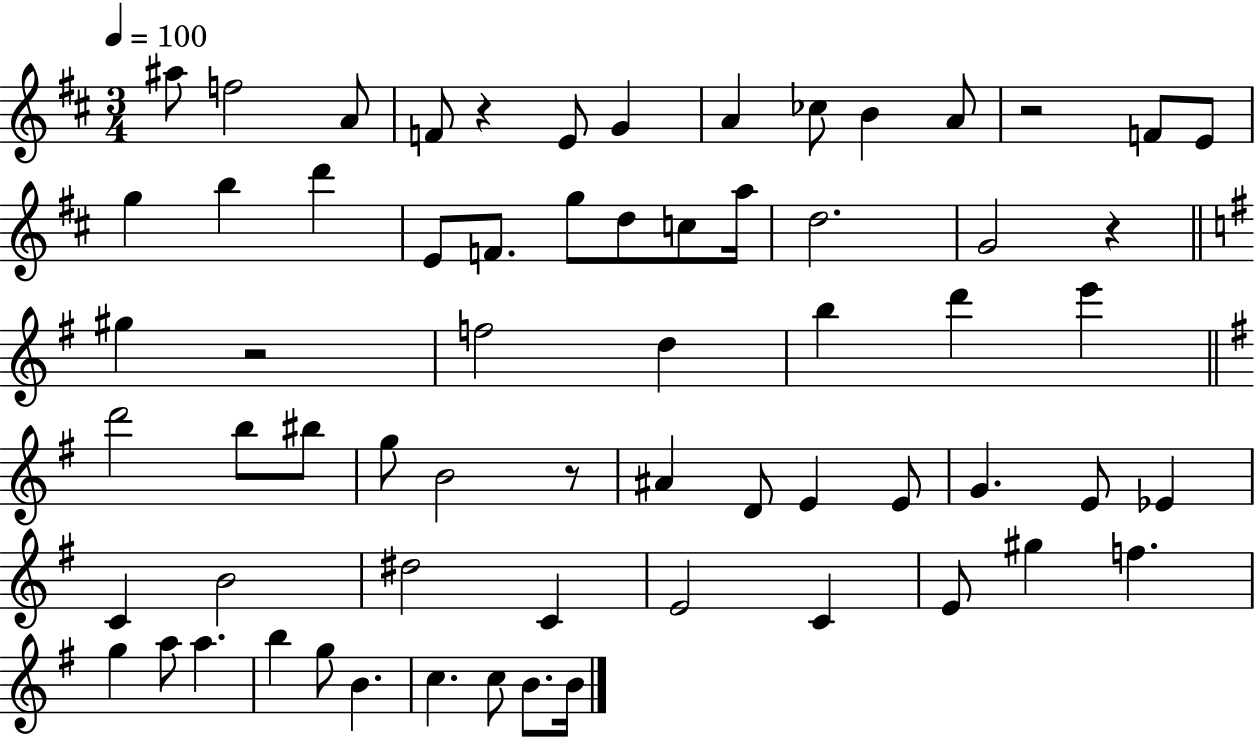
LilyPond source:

{
  \clef treble
  \numericTimeSignature
  \time 3/4
  \key d \major
  \tempo 4 = 100
  ais''8 f''2 a'8 | f'8 r4 e'8 g'4 | a'4 ces''8 b'4 a'8 | r2 f'8 e'8 | \break g''4 b''4 d'''4 | e'8 f'8. g''8 d''8 c''8 a''16 | d''2. | g'2 r4 | \break \bar "||" \break \key g \major gis''4 r2 | f''2 d''4 | b''4 d'''4 e'''4 | \bar "||" \break \key e \minor d'''2 b''8 bis''8 | g''8 b'2 r8 | ais'4 d'8 e'4 e'8 | g'4. e'8 ees'4 | \break c'4 b'2 | dis''2 c'4 | e'2 c'4 | e'8 gis''4 f''4. | \break g''4 a''8 a''4. | b''4 g''8 b'4. | c''4. c''8 b'8. b'16 | \bar "|."
}